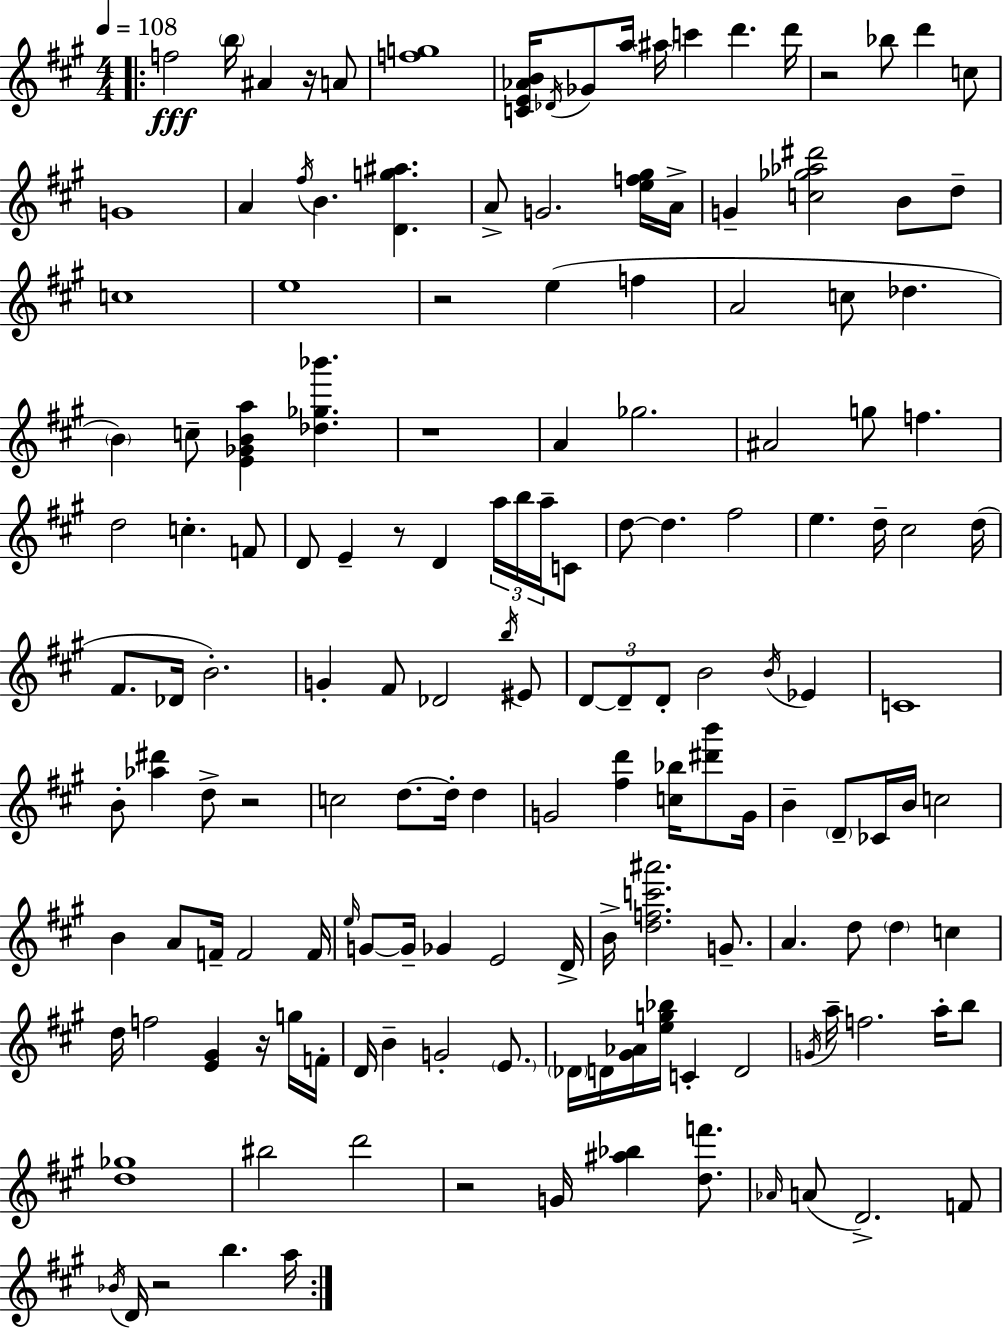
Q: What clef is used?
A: treble